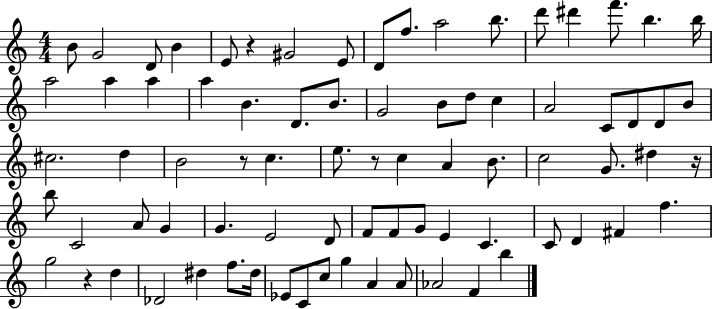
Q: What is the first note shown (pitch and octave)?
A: B4